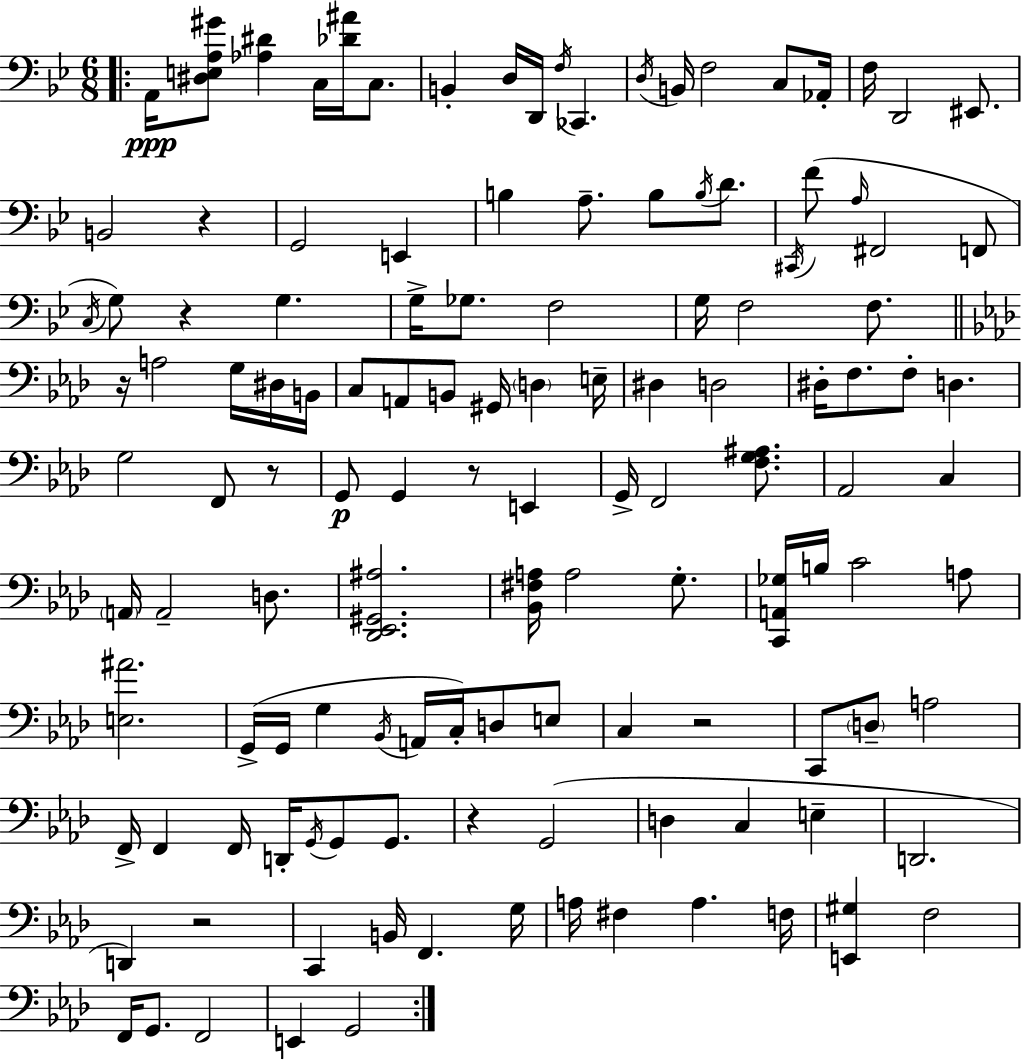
A2/s [D#3,E3,A3,G#4]/e [Ab3,D#4]/q C3/s [Db4,A#4]/s C3/e. B2/q D3/s D2/s {F3/s} Cb2/q. {D3/s} B2/s F3/h C3/e Ab2/s F3/s D2/h E#2/e. B2/h R/q G2/h E2/q B3/q A3/e. B3/e {B3/s} D4/e. {C#2/s} F4/e {A3/s} F#2/h F2/e {C3/s} G3/e R/q G3/q. G3/s Gb3/e. F3/h G3/s F3/h F3/e. R/s A3/h G3/s D#3/s B2/s C3/e A2/e B2/e G#2/s D3/q E3/s D#3/q D3/h D#3/s F3/e. F3/e D3/q. G3/h F2/e R/e G2/e G2/q R/e E2/q G2/s F2/h [F3,G3,A#3]/e. Ab2/h C3/q A2/s A2/h D3/e. [Db2,Eb2,G#2,A#3]/h. [Bb2,F#3,A3]/s A3/h G3/e. [C2,A2,Gb3]/s B3/s C4/h A3/e [E3,A#4]/h. G2/s G2/s G3/q {Bb2/s} A2/s C3/s D3/e E3/e C3/q R/h C2/e D3/e A3/h F2/s F2/q F2/s D2/s {G2/s} G2/e G2/e. R/q G2/h D3/q C3/q E3/q D2/h. D2/q R/h C2/q B2/s F2/q. G3/s A3/s F#3/q A3/q. F3/s [E2,G#3]/q F3/h F2/s G2/e. F2/h E2/q G2/h